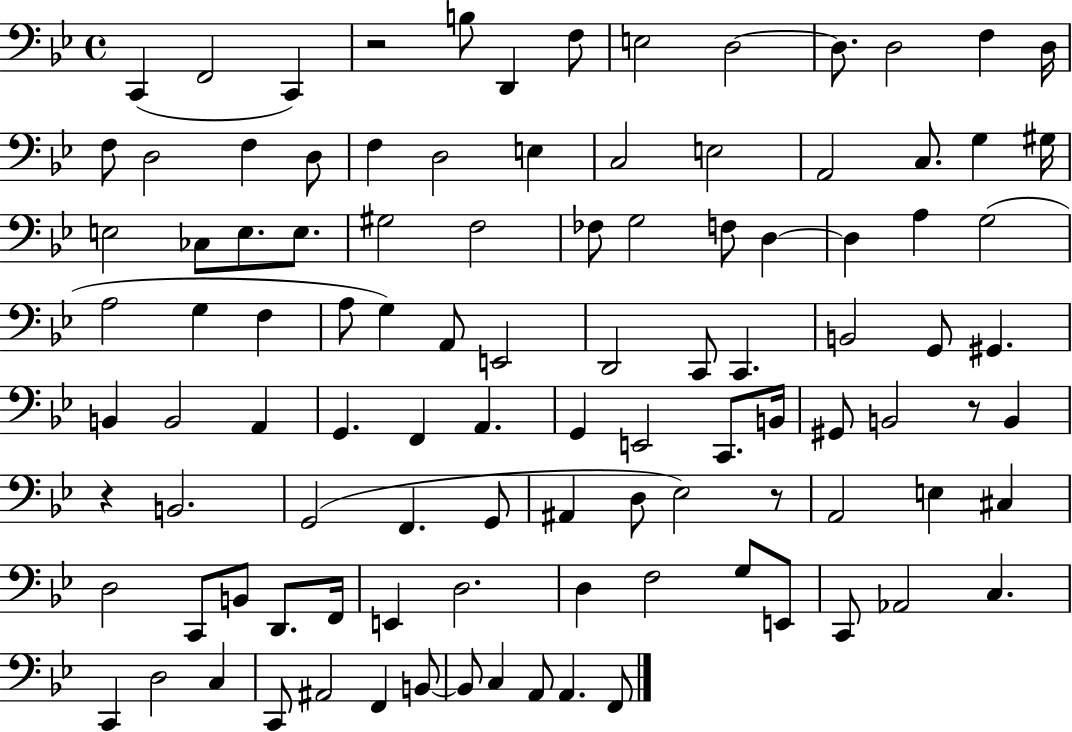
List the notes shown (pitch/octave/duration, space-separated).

C2/q F2/h C2/q R/h B3/e D2/q F3/e E3/h D3/h D3/e. D3/h F3/q D3/s F3/e D3/h F3/q D3/e F3/q D3/h E3/q C3/h E3/h A2/h C3/e. G3/q G#3/s E3/h Cb3/e E3/e. E3/e. G#3/h F3/h Fb3/e G3/h F3/e D3/q D3/q A3/q G3/h A3/h G3/q F3/q A3/e G3/q A2/e E2/h D2/h C2/e C2/q. B2/h G2/e G#2/q. B2/q B2/h A2/q G2/q. F2/q A2/q. G2/q E2/h C2/e. B2/s G#2/e B2/h R/e B2/q R/q B2/h. G2/h F2/q. G2/e A#2/q D3/e Eb3/h R/e A2/h E3/q C#3/q D3/h C2/e B2/e D2/e. F2/s E2/q D3/h. D3/q F3/h G3/e E2/e C2/e Ab2/h C3/q. C2/q D3/h C3/q C2/e A#2/h F2/q B2/e B2/e C3/q A2/e A2/q. F2/e